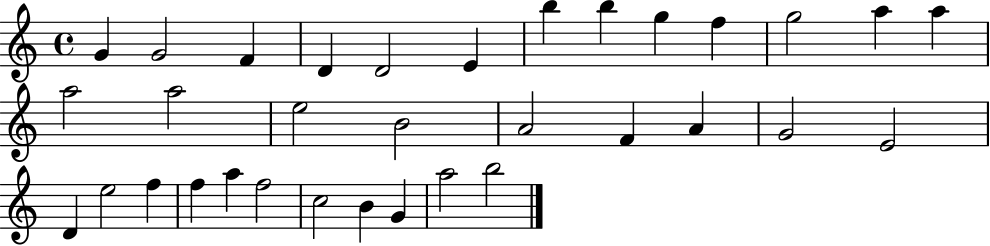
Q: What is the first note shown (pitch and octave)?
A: G4